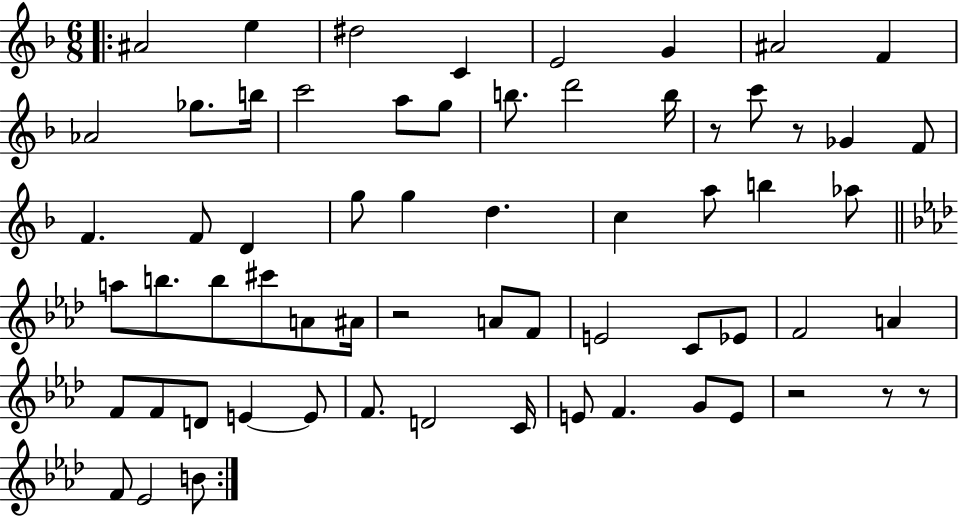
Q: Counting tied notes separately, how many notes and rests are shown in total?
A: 64